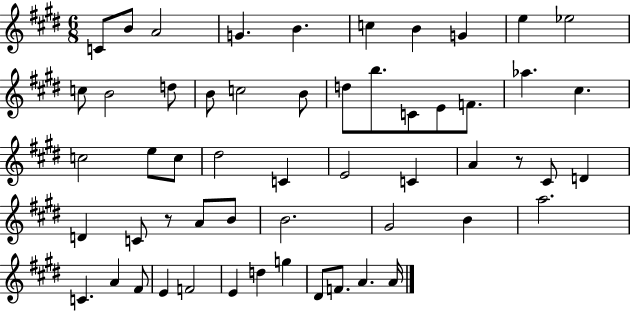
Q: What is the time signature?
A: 6/8